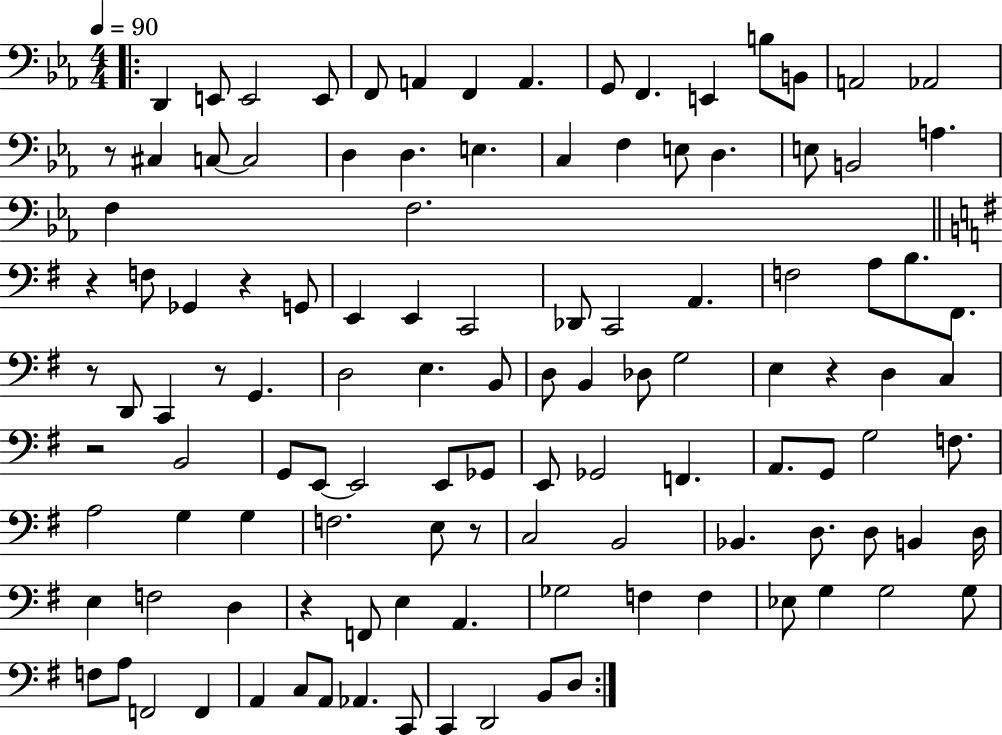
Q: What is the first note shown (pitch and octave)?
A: D2